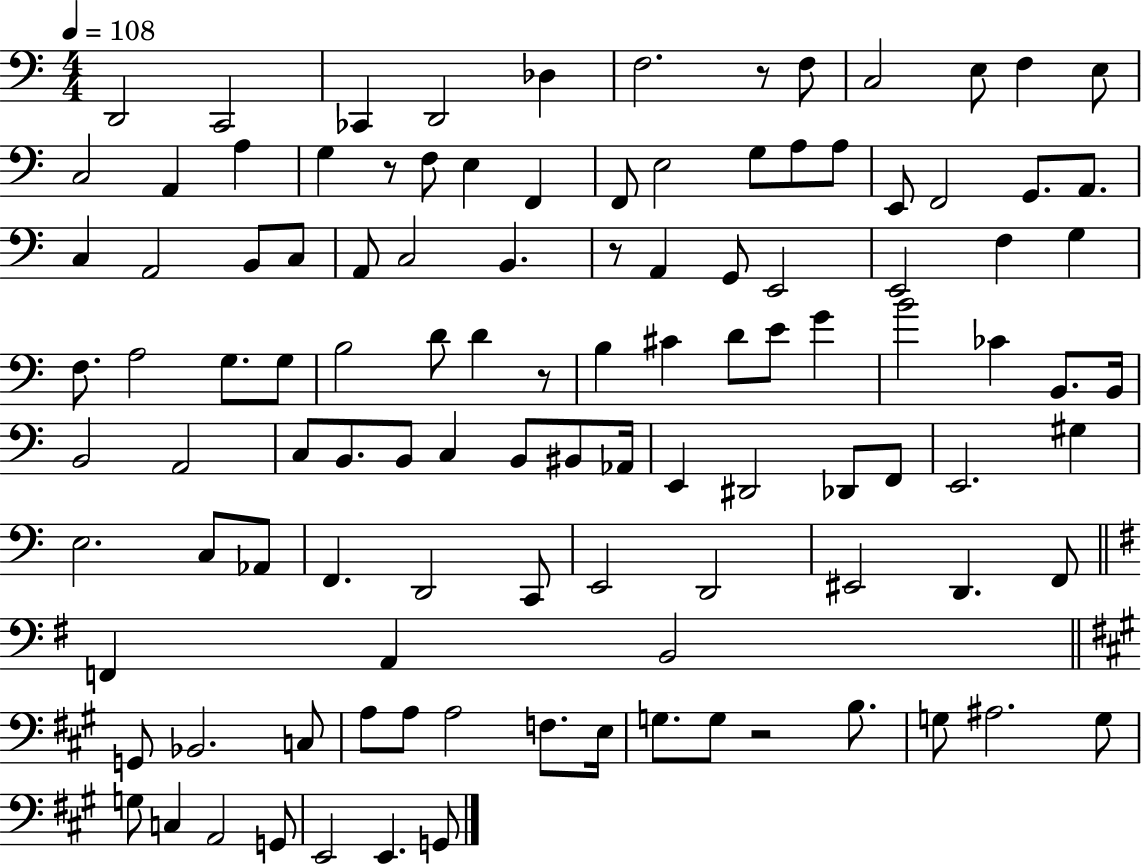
D2/h C2/h Cb2/q D2/h Db3/q F3/h. R/e F3/e C3/h E3/e F3/q E3/e C3/h A2/q A3/q G3/q R/e F3/e E3/q F2/q F2/e E3/h G3/e A3/e A3/e E2/e F2/h G2/e. A2/e. C3/q A2/h B2/e C3/e A2/e C3/h B2/q. R/e A2/q G2/e E2/h E2/h F3/q G3/q F3/e. A3/h G3/e. G3/e B3/h D4/e D4/q R/e B3/q C#4/q D4/e E4/e G4/q B4/h Cb4/q B2/e. B2/s B2/h A2/h C3/e B2/e. B2/e C3/q B2/e B#2/e Ab2/s E2/q D#2/h Db2/e F2/e E2/h. G#3/q E3/h. C3/e Ab2/e F2/q. D2/h C2/e E2/h D2/h E#2/h D2/q. F2/e F2/q A2/q B2/h G2/e Bb2/h. C3/e A3/e A3/e A3/h F3/e. E3/s G3/e. G3/e R/h B3/e. G3/e A#3/h. G3/e G3/e C3/q A2/h G2/e E2/h E2/q. G2/e